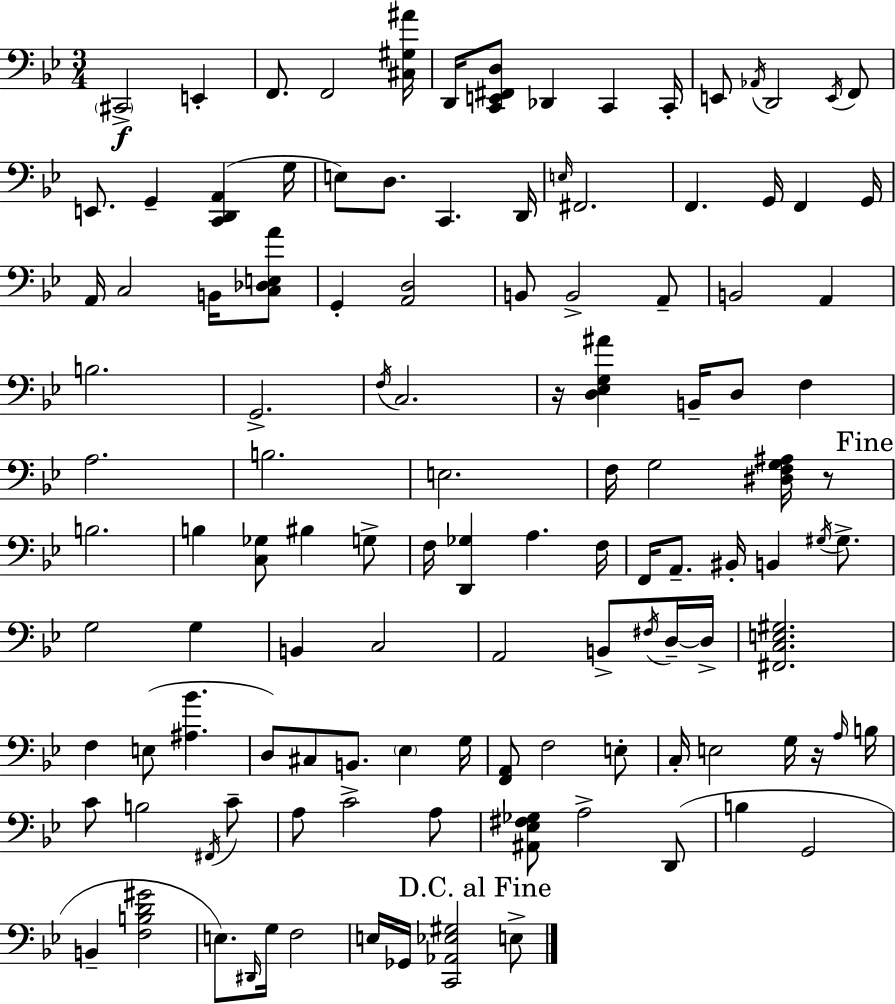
{
  \clef bass
  \numericTimeSignature
  \time 3/4
  \key bes \major
  \parenthesize cis,2->\f e,4-. | f,8. f,2 <cis gis ais'>16 | d,16 <c, e, fis, d>8 des,4 c,4 c,16-. | e,8 \acciaccatura { aes,16 } d,2 \acciaccatura { e,16 } f,8 | \break e,8. g,4-- <c, d, a,>4( g16 | e8) d8. c,4. d,16 | \grace { e16 } fis,2. | f,4. g,16 f,4 g,16 | \break a,16 c2 b,16 <c des e a'>8 | g,4-. <a, d>2 | b,8 b,2-> a,8-- | b,2 a,4 | \break b2. | g,2.-> | \acciaccatura { f16 } c2. | r16 <d ees g ais'>4 b,16-- d8 f4 | \break a2. | b2. | e2. | f16 g2 <dis f g ais>16 r8 | \break \once \override Score.RehearsalMark.break-visibility = #begin-of-line-invisible \once \override Score.RehearsalMark.self-alignment-X = #RIGHT \mark "Fine" b2. | b4 <c ges>8 bis4 g8-> | f16 <d, ges>4 a4. f16 | f,16 a,8.-- bis,16-. b,4 \acciaccatura { gis16 } gis8.-> | \break g2 g4 | b,4 c2 | a,2 b,8-> \acciaccatura { fis16 } d16--~ d16-> | <fis, c e gis>2. | \break f4 e8( <ais bes'>4. | d8) cis8 b,8. \parenthesize ees4 g16 | <f, a,>8 f2 e8-. | c16-. e2 g16 r16 \grace { a16 } b16 | \break c'8 b2 \acciaccatura { fis,16 } c'8-- | a8 c'2-> a8 | <ais, ees fis ges>8 a2-> d,8( | b4 g,2 | \break b,4-- <f b d' gis'>2 | e8.) \grace { dis,16 } g16 f2 | e16 ges,16 <c, aes, ees gis>2 e8-> | \once \override Score.RehearsalMark.break-visibility = #begin-of-line-invisible \once \override Score.RehearsalMark.self-alignment-X = #RIGHT \mark "D.C. al Fine" \bar "|."
}